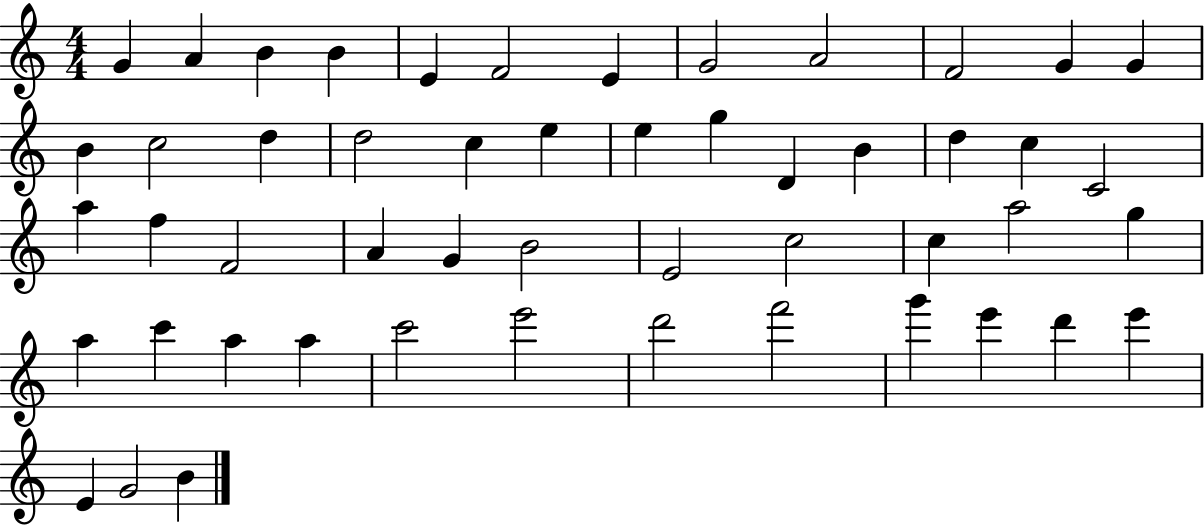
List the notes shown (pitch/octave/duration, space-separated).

G4/q A4/q B4/q B4/q E4/q F4/h E4/q G4/h A4/h F4/h G4/q G4/q B4/q C5/h D5/q D5/h C5/q E5/q E5/q G5/q D4/q B4/q D5/q C5/q C4/h A5/q F5/q F4/h A4/q G4/q B4/h E4/h C5/h C5/q A5/h G5/q A5/q C6/q A5/q A5/q C6/h E6/h D6/h F6/h G6/q E6/q D6/q E6/q E4/q G4/h B4/q